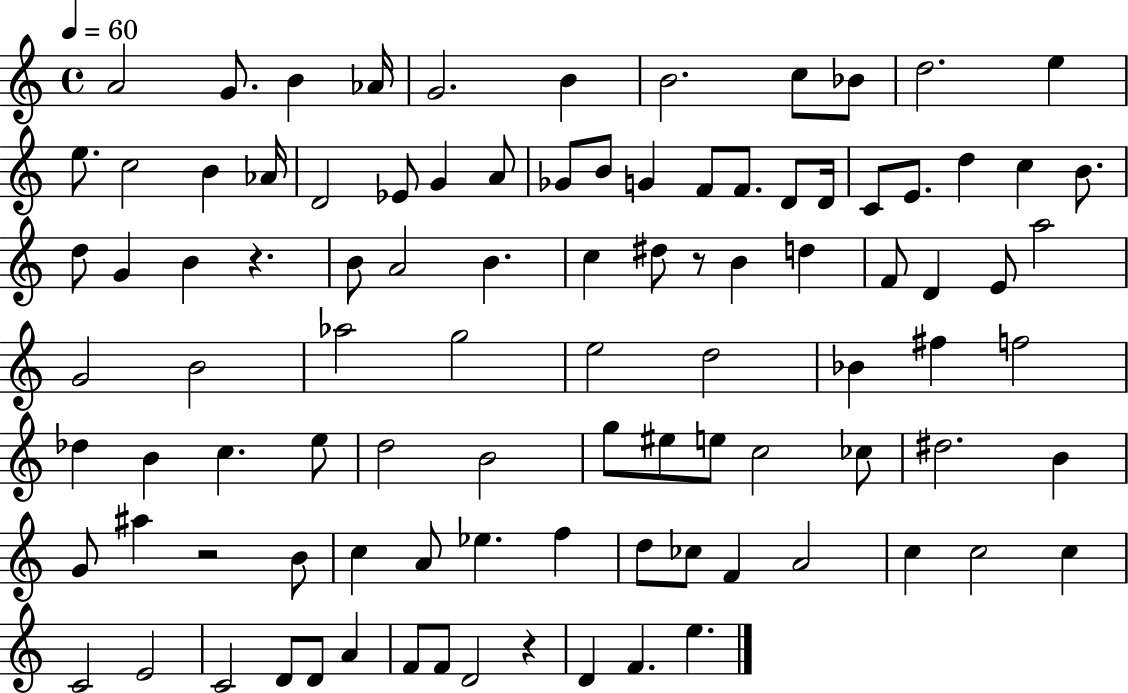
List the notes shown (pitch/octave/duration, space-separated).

A4/h G4/e. B4/q Ab4/s G4/h. B4/q B4/h. C5/e Bb4/e D5/h. E5/q E5/e. C5/h B4/q Ab4/s D4/h Eb4/e G4/q A4/e Gb4/e B4/e G4/q F4/e F4/e. D4/e D4/s C4/e E4/e. D5/q C5/q B4/e. D5/e G4/q B4/q R/q. B4/e A4/h B4/q. C5/q D#5/e R/e B4/q D5/q F4/e D4/q E4/e A5/h G4/h B4/h Ab5/h G5/h E5/h D5/h Bb4/q F#5/q F5/h Db5/q B4/q C5/q. E5/e D5/h B4/h G5/e E#5/e E5/e C5/h Cb5/e D#5/h. B4/q G4/e A#5/q R/h B4/e C5/q A4/e Eb5/q. F5/q D5/e Cb5/e F4/q A4/h C5/q C5/h C5/q C4/h E4/h C4/h D4/e D4/e A4/q F4/e F4/e D4/h R/q D4/q F4/q. E5/q.